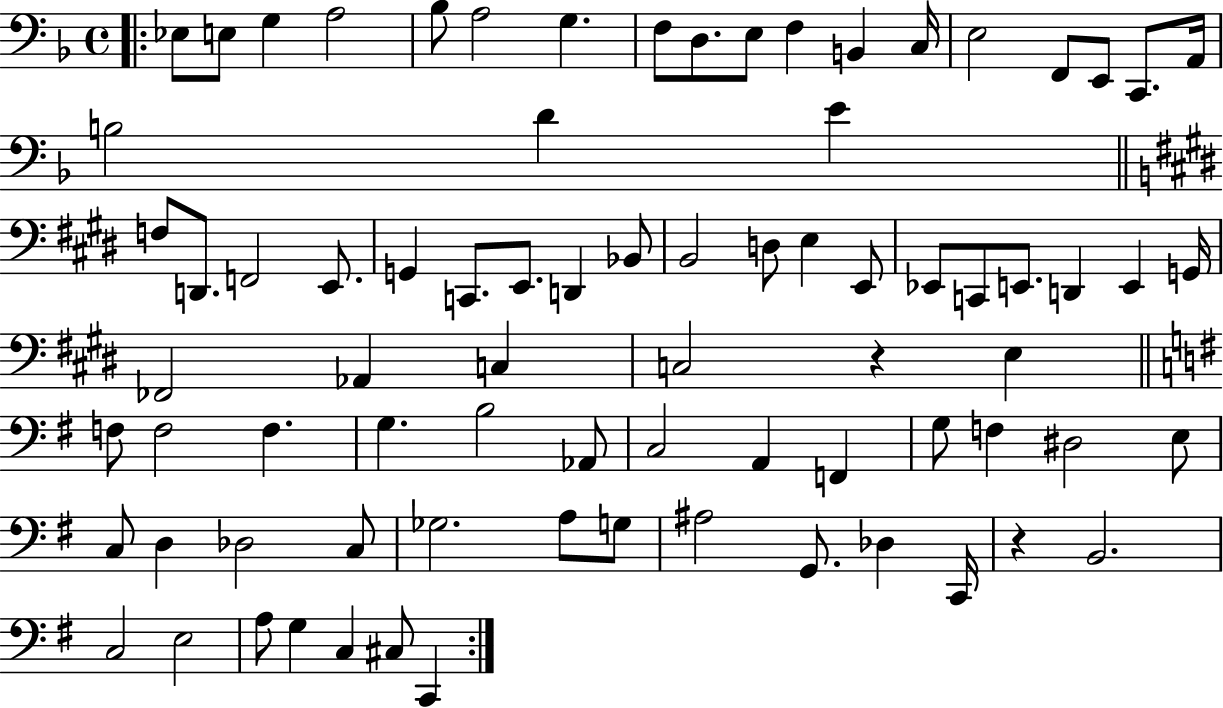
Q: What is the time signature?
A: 4/4